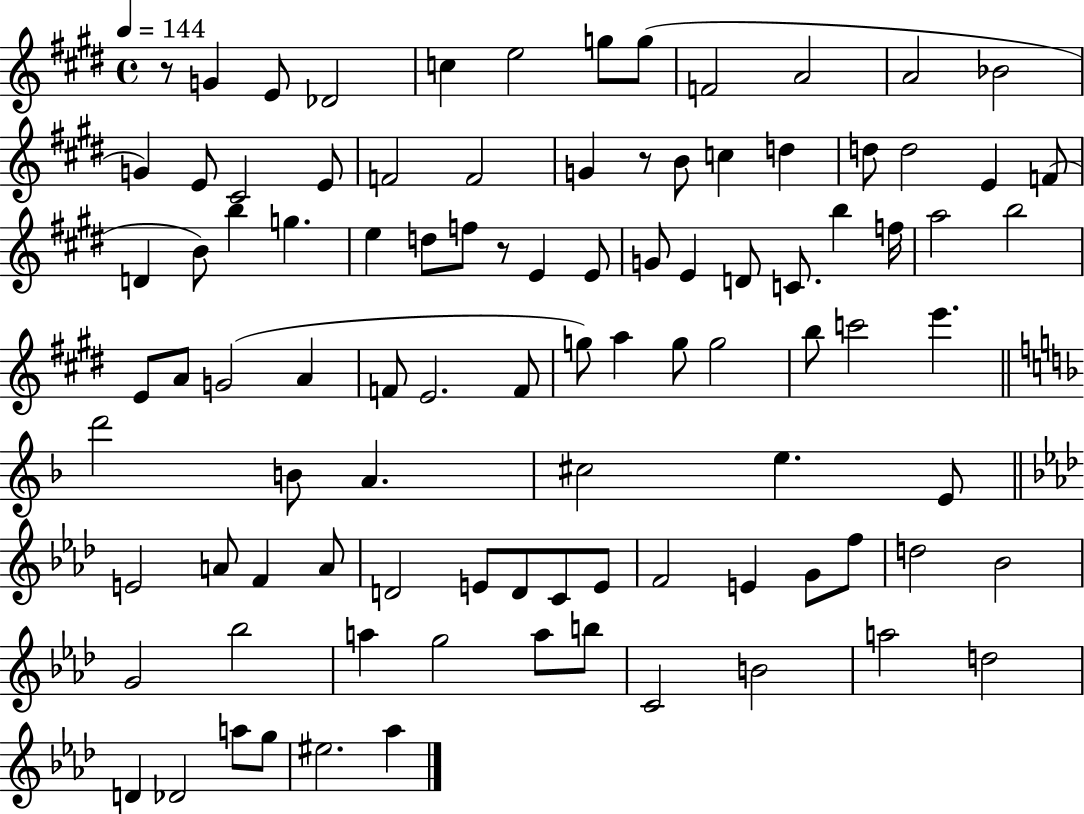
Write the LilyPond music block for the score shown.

{
  \clef treble
  \time 4/4
  \defaultTimeSignature
  \key e \major
  \tempo 4 = 144
  r8 g'4 e'8 des'2 | c''4 e''2 g''8 g''8( | f'2 a'2 | a'2 bes'2 | \break g'4) e'8 cis'2 e'8 | f'2 f'2 | g'4 r8 b'8 c''4 d''4 | d''8 d''2 e'4 f'8( | \break d'4 b'8) b''4 g''4. | e''4 d''8 f''8 r8 e'4 e'8 | g'8 e'4 d'8 c'8. b''4 f''16 | a''2 b''2 | \break e'8 a'8 g'2( a'4 | f'8 e'2. f'8 | g''8) a''4 g''8 g''2 | b''8 c'''2 e'''4. | \break \bar "||" \break \key f \major d'''2 b'8 a'4. | cis''2 e''4. e'8 | \bar "||" \break \key aes \major e'2 a'8 f'4 a'8 | d'2 e'8 d'8 c'8 e'8 | f'2 e'4 g'8 f''8 | d''2 bes'2 | \break g'2 bes''2 | a''4 g''2 a''8 b''8 | c'2 b'2 | a''2 d''2 | \break d'4 des'2 a''8 g''8 | eis''2. aes''4 | \bar "|."
}